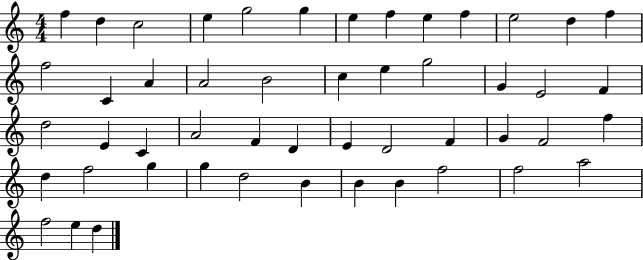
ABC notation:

X:1
T:
M:4/4
L:1/8
K:C
f2 d2 c4 | e2 g4 g2 | e2 f2 e2 f2 | e4 d2 f2 |
f4 C2 A2 | A4 B4 | c2 e2 g4 | G2 E4 F2 |
d4 E2 C2 | A4 F2 D2 | E2 D4 F2 | G2 F4 f2 |
d2 f4 g2 | g2 d4 B2 | B2 B2 f4 | f4 a4 |
f4 e2 d2 |]